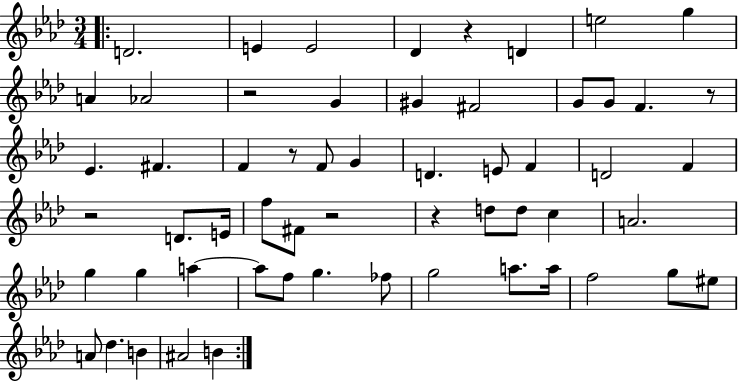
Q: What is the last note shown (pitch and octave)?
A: B4